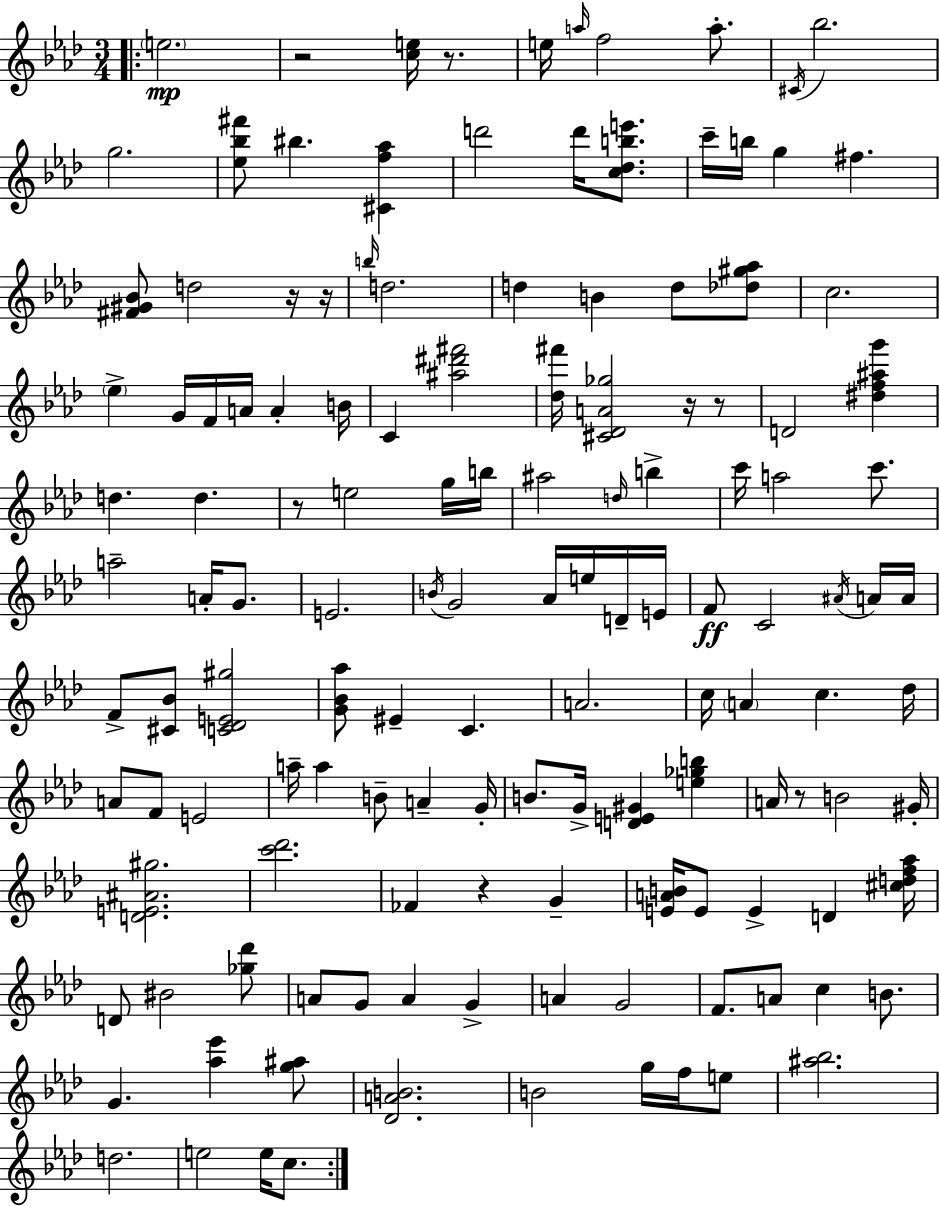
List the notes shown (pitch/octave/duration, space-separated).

E5/h. R/h [C5,E5]/s R/e. E5/s {A5/s} F5/h A5/e. {C#4/s} Bb5/h. G5/h. [Eb5,Bb5,F#6]/e B#5/q. [C#4,F5,Ab5]/q D6/h D6/s [C5,Db5,B5,E6]/e. C6/s B5/s G5/q F#5/q. [F#4,G#4,Bb4]/e D5/h R/s R/s {B5/s} D5/h. D5/q B4/q D5/e [Db5,G#5,Ab5]/e C5/h. Eb5/q G4/s F4/s A4/s A4/q B4/s C4/q [A#5,D#6,F#6]/h [Db5,F#6]/s [C#4,Db4,A4,Gb5]/h R/s R/e D4/h [D#5,F5,A#5,G6]/q D5/q. D5/q. R/e E5/h G5/s B5/s A#5/h {D5/s} B5/q C6/s A5/h C6/e. A5/h A4/s G4/e. E4/h. {B4/s} G4/h Ab4/s E5/s D4/s E4/s F4/e C4/h {A#4/s} A4/s A4/s F4/e [C#4,Bb4]/e [C4,Db4,E4,G#5]/h [G4,Bb4,Ab5]/e E#4/q C4/q. A4/h. C5/s A4/q C5/q. Db5/s A4/e F4/e E4/h A5/s A5/q B4/e A4/q G4/s B4/e. G4/s [D4,E4,G#4]/q [E5,Gb5,B5]/q A4/s R/e B4/h G#4/s [D4,E4,A#4,G#5]/h. [C6,Db6]/h. Fb4/q R/q G4/q [E4,A4,B4]/s E4/e E4/q D4/q [C#5,D5,F5,Ab5]/s D4/e B#4/h [Gb5,Db6]/e A4/e G4/e A4/q G4/q A4/q G4/h F4/e. A4/e C5/q B4/e. G4/q. [Ab5,Eb6]/q [G5,A#5]/e [Db4,A4,B4]/h. B4/h G5/s F5/s E5/e [A#5,Bb5]/h. D5/h. E5/h E5/s C5/e.